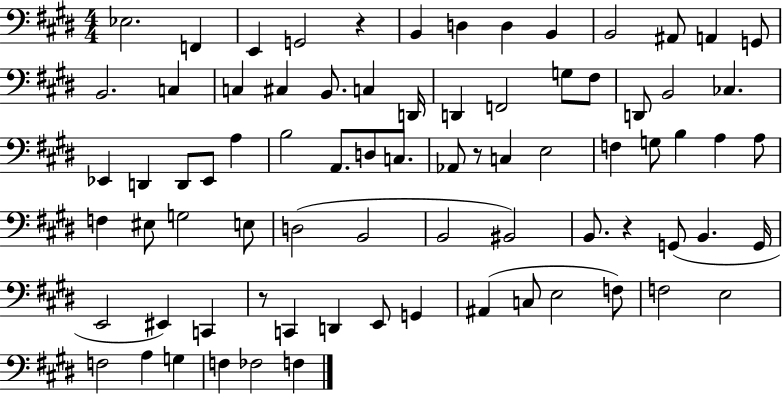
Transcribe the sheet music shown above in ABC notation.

X:1
T:
M:4/4
L:1/8
K:E clef=bass
_E,6 =F,,2 | E,,2 =G,,4 z2 | B,,2 =D,2 =D,2 B,,2 | B,,4 ^A,, =A,,2 =G,, |
B,,6 =C,2 | =C,2 ^C,2 B,,3/2 =C,2 =D,,/2 | =D,,2 =F,,4 =G, ^F, | =D,, B,,4 _C,3 |
_E,,2 =D,,2 =D,, _E,, A,2 | B,4 A,,3/2 =D, =C,3/2 | _A,, z =C,2 E,4 | =F,2 =G, B,2 A,2 A, |
=F,2 ^E, =G,4 =E, | (=D,4 B,,4 | B,,4 ^B,,4) | B,,3/2 z2 (=G,, B,,3 =G,,/2 |
E,,4 ^E,,2) =C,,2 | z =C,,2 =D,,2 E,, =G,,2 | (^A,,2 =C, E,4 =F,) | =F,4 E,4 |
=F,4 A,2 =G,2 | =F,2 _F,4 =F,2 |]